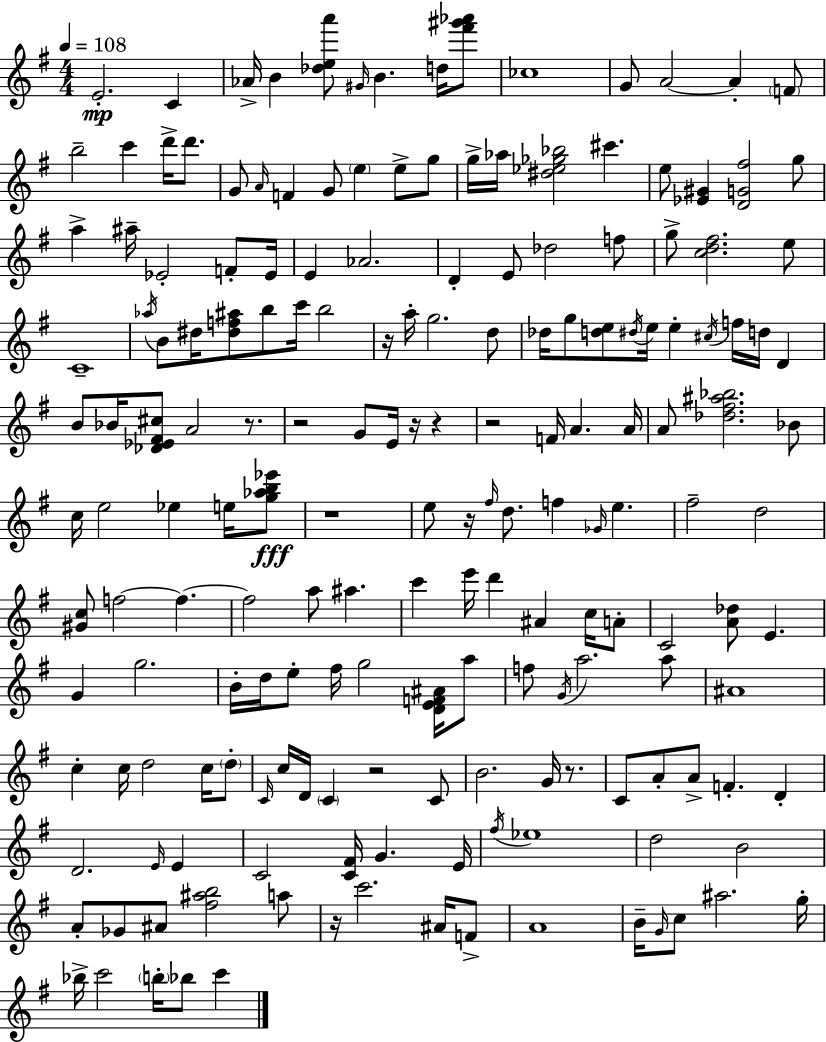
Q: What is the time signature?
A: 4/4